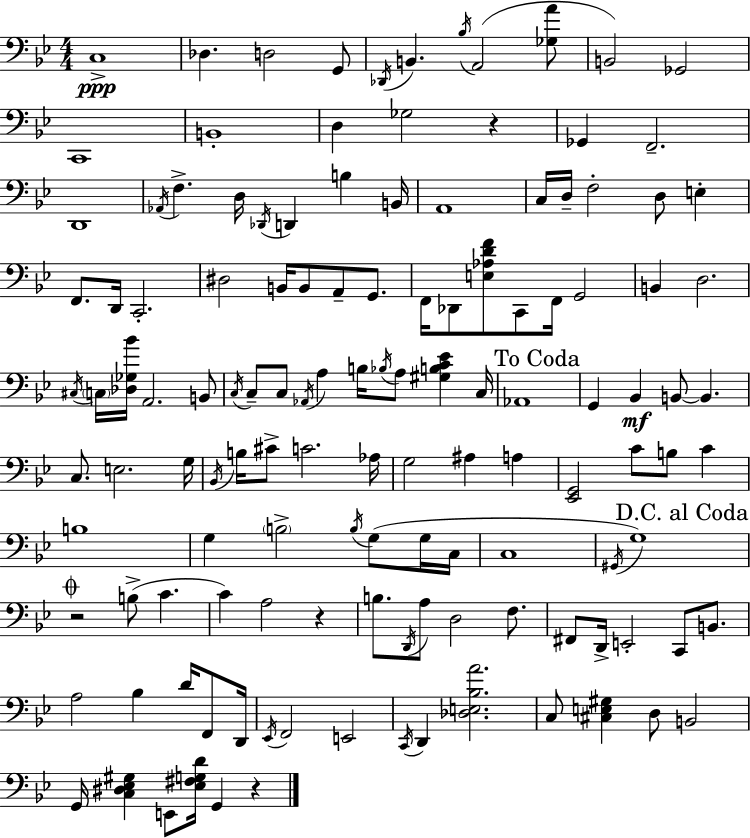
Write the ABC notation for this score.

X:1
T:
M:4/4
L:1/8
K:Gm clef=bass
!ppp!!accent!C,8 | _D,3 =D,4 G,, | {/_D,,/2} =B,,3 {/_B,/2} (A,,4 [_G,A] | =B,,4) _G,,4 |
C,,8 | .=B,,8 | D,2 _G,4 z2 | _G,,2 !tenuto!F,,6 |
D,,8 | {/_A,,/2} !accent!F,3 D,/2 {/_D,,/2} =D,,2 =B,2 =B,,/2 | A,,8 | C,/2 !tenuto!D,/2 .F,4 D, .=E,2 |
F,,3/2 D,,/2 .C,,6 | ^D,4 =B,,/2 =B,, !tenuto!A,, G,,3/2 | F,,/2 _D,, [=E,_A,=DF] C,, F,,/2 G,,4 | =B,,2 D,6 |
{/^C,/2} =C,/2 [_D,_G,B]/2 A,,6 =B,, | {/C,/2} !tenuto!C, C, {/_A,,/2} =A,2 =B,/2 {/_B,/2} =A, [^G,=B,CE]2 C,/2 | _A,,8 "^To Coda"| G,,2 !mf!B,,2 =B,,- =B,,3 |
C,3/2 =E,6 G,/2 | {/B,,/2} =B,/2 !accent!^C =C6 _A,/2 | G,4 ^A,2 =A,2 | [E,,G,,]4 C =B, C2 |
=B,8 | G,2 !accent!=B,4 {/=B,/2} (G, G,/2 C,/2 | C,8 | {/^G,,/2} =G,8) "^D.C. al Coda"|
!coda!z4 (!accent!=B, C3 | C2) A,4 z2 | =B,3/2 {/D,,/2} A, D,4 F,3/2 | ^F,, !accent!D,,/2 .=E,,4 C,, =B,,3/2 |
A,4 B,2 D/2 F,, D,,/2 | {/E,,/2} F,,4 =E,,4 | {/C,,/2} D,,2 [_D,=E,B,A]6 | C, [^C,=E,^G,]2 D, =B,,4 |
G,,/2 [C,^D,E,^G,]2 =E,, [_E,^F,=G,=D]/2 =G,,2 z2 |]